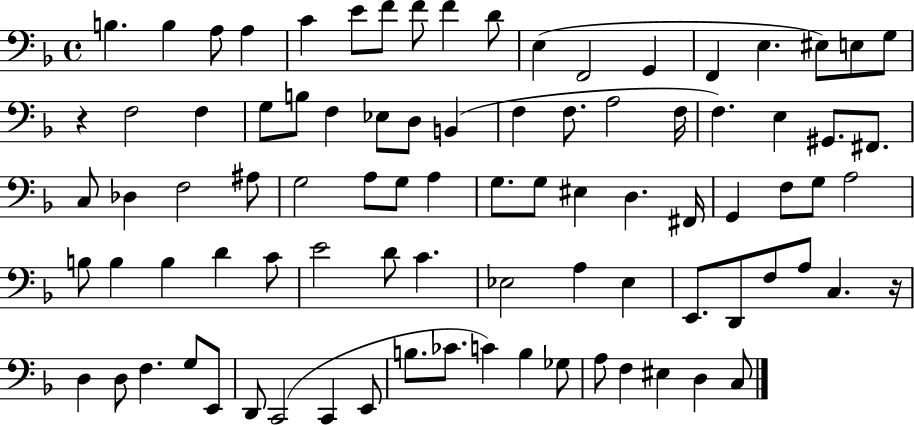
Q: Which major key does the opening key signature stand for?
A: F major